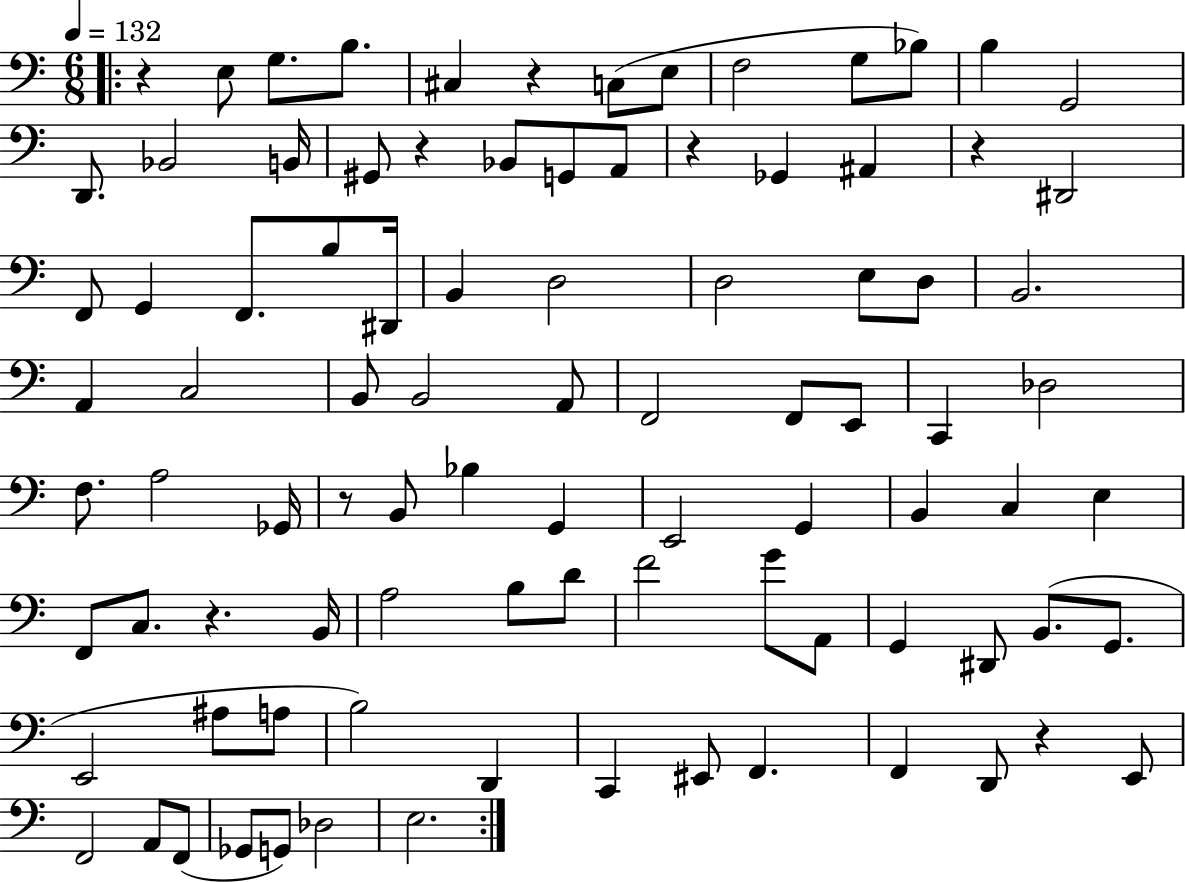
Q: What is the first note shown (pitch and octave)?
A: E3